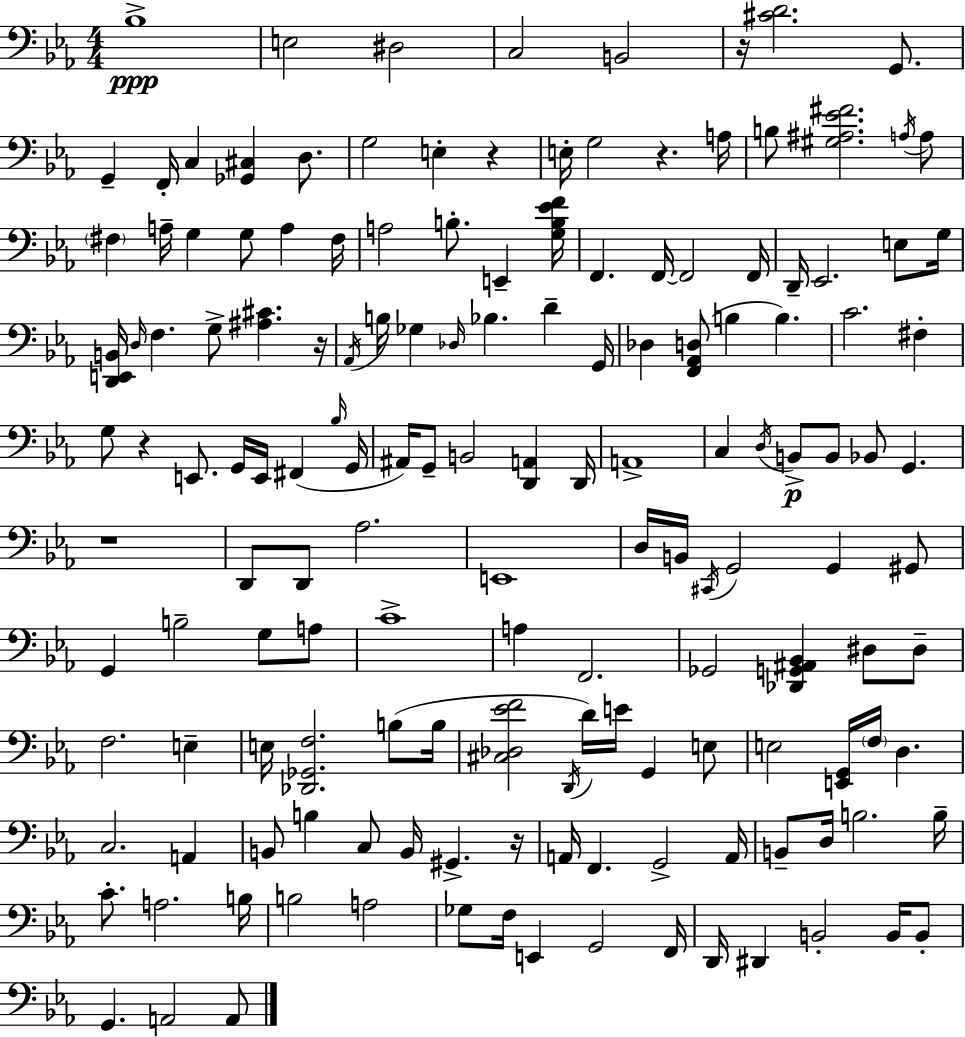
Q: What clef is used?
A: bass